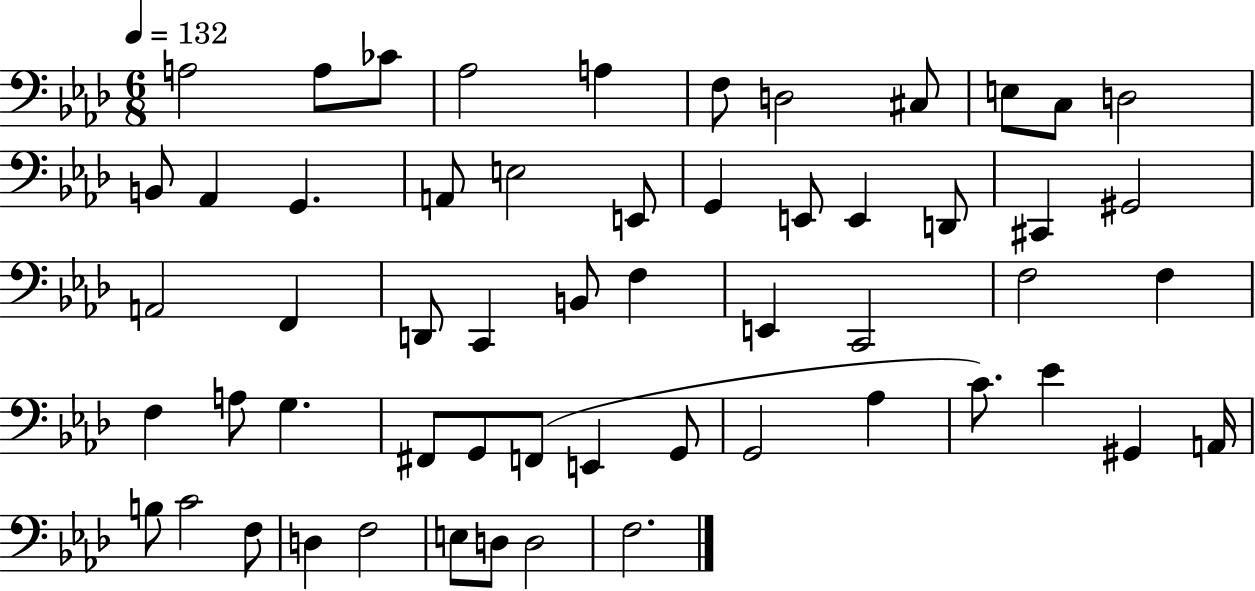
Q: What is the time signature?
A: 6/8